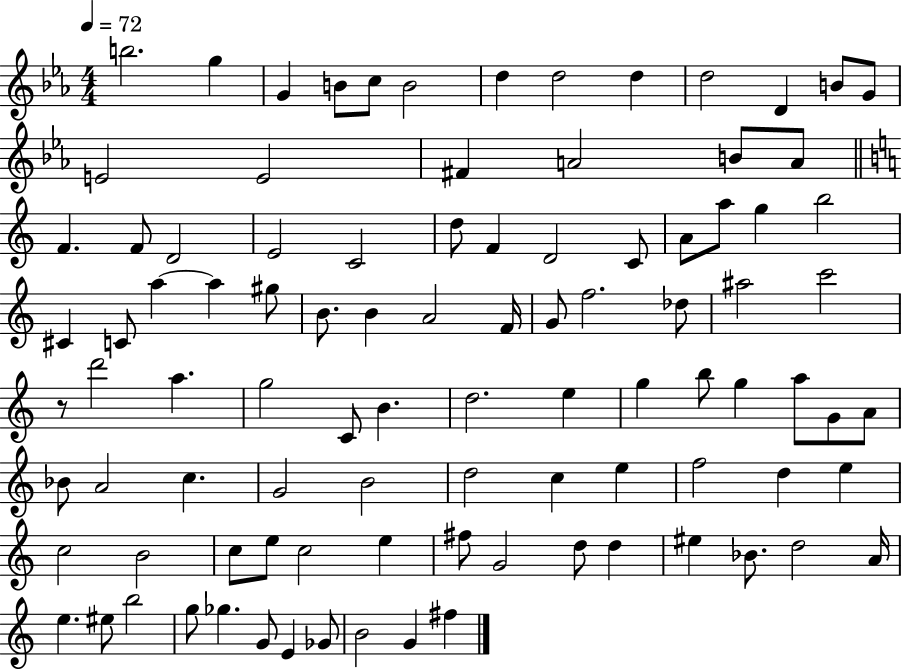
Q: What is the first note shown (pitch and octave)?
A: B5